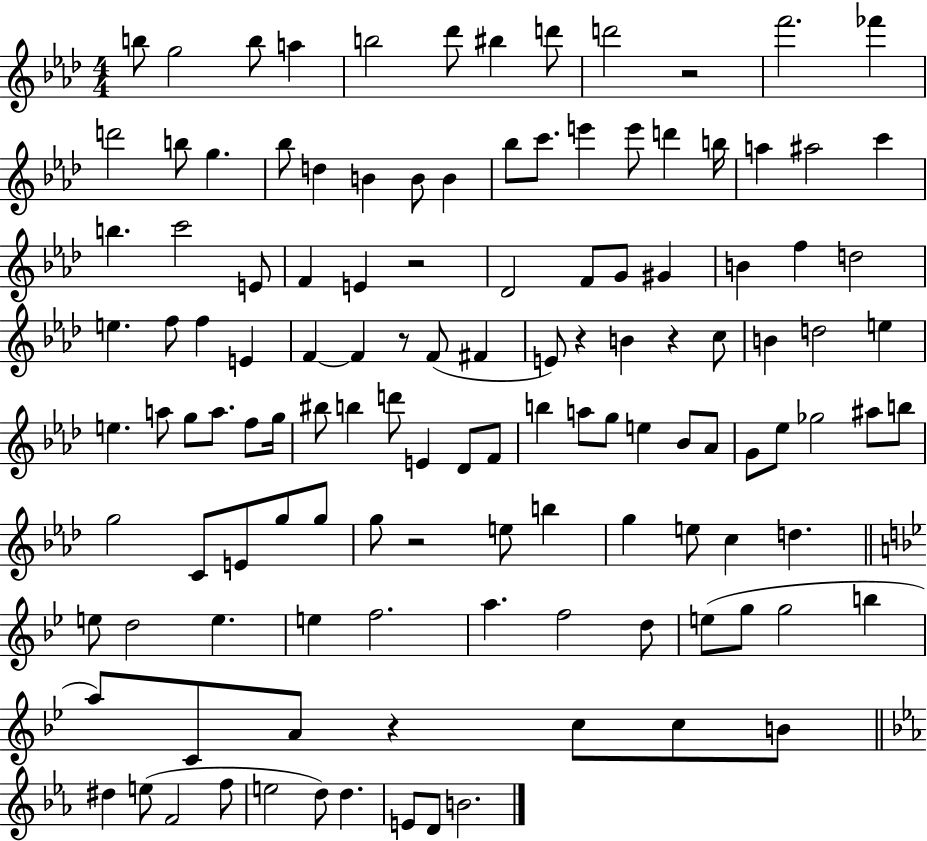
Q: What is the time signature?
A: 4/4